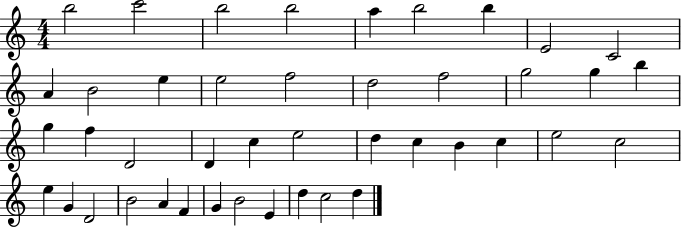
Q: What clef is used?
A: treble